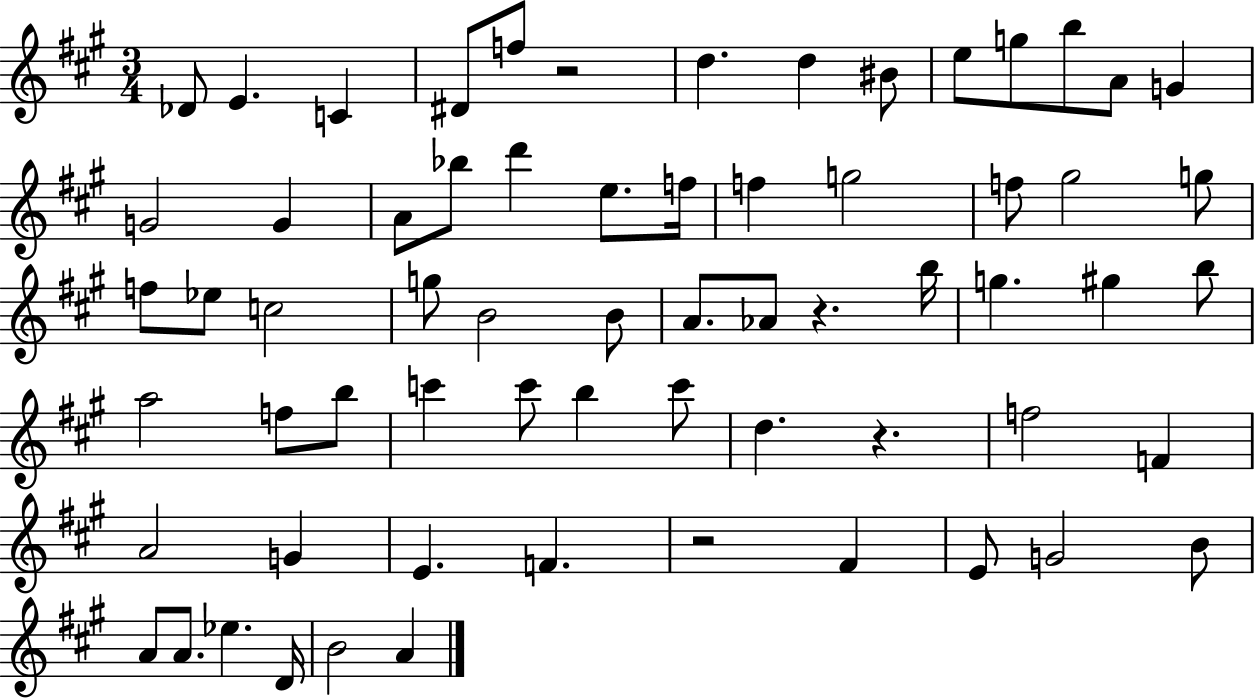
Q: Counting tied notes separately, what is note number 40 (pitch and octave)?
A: B5